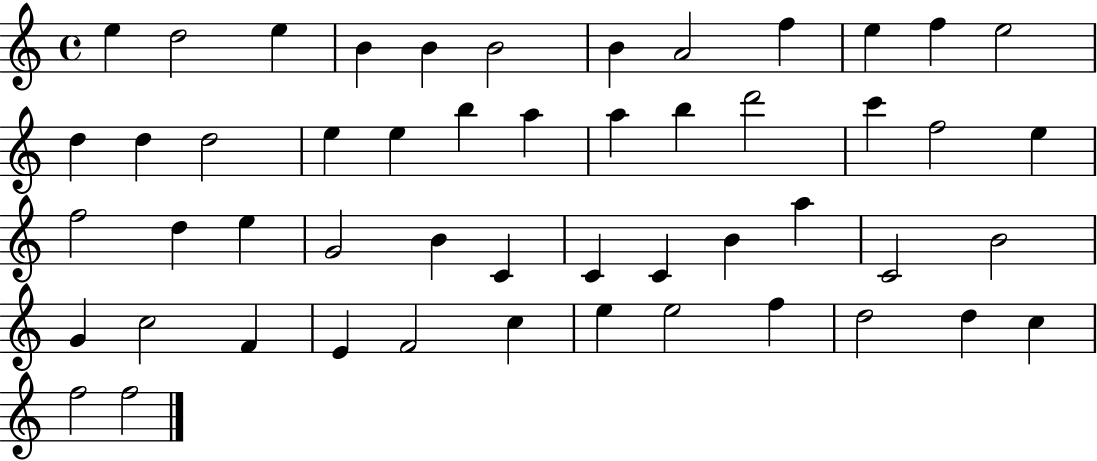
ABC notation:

X:1
T:
M:C
L:1/8
K:C
e2 d4 e2 | B2 B2 B4 | B2 A4 f2 | e2 f2 e4 |
d2 d2 d4 | e2 e2 b2 a2 | a2 b2 d'4 | c'2 f4 e2 |
f4 d2 e2 | G4 B2 C2 | C2 C2 B2 a2 | C4 B4 |
G2 c4 F2 | E2 F4 c2 | e2 e4 f2 | d4 d2 c2 |
f4 f4 |]